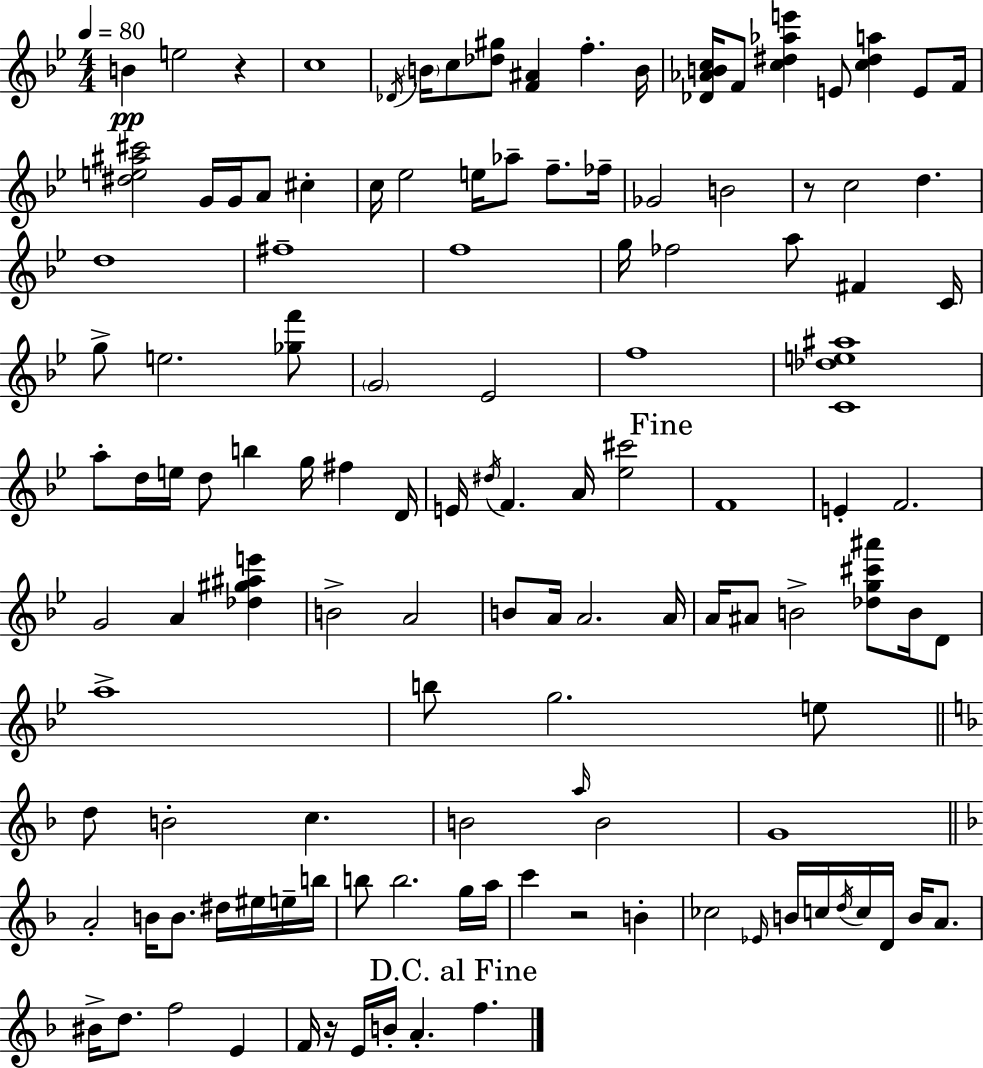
B4/q E5/h R/q C5/w {Db4/s} B4/s C5/e [Db5,G#5]/e [F4,A#4]/q F5/q. B4/s [Db4,Ab4,B4,C5]/s F4/e [C5,D#5,Ab5,E6]/q E4/e [C5,D#5,A5]/q E4/e F4/s [D#5,E5,A#5,C#6]/h G4/s G4/s A4/e C#5/q C5/s Eb5/h E5/s Ab5/e F5/e. Fb5/s Gb4/h B4/h R/e C5/h D5/q. D5/w F#5/w F5/w G5/s Fb5/h A5/e F#4/q C4/s G5/e E5/h. [Gb5,F6]/e G4/h Eb4/h F5/w [C4,Db5,E5,A#5]/w A5/e D5/s E5/s D5/e B5/q G5/s F#5/q D4/s E4/s {D#5/s} F4/q. A4/s [Eb5,C#6]/h F4/w E4/q F4/h. G4/h A4/q [Db5,G#5,A#5,E6]/q B4/h A4/h B4/e A4/s A4/h. A4/s A4/s A#4/e B4/h [Db5,G5,C#6,A#6]/e B4/s D4/e A5/w B5/e G5/h. E5/e D5/e B4/h C5/q. B4/h {A5/s} B4/h G4/w A4/h B4/s B4/e. D#5/s E#5/s E5/s B5/s B5/e B5/h. G5/s A5/s C6/q R/h B4/q Cb5/h {Eb4/s} B4/s C5/s {D5/s} C5/s D4/s B4/s A4/e. B#4/s D5/e. F5/h E4/q F4/s R/s E4/s B4/s A4/q. F5/q.